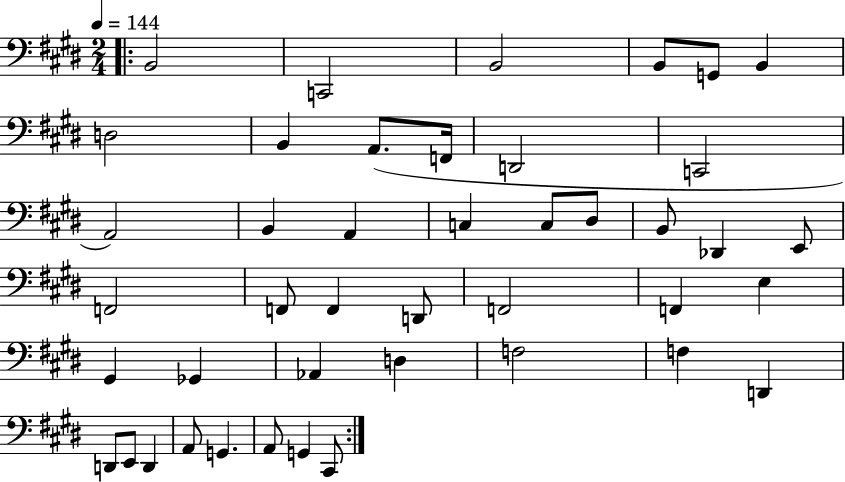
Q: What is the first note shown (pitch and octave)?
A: B2